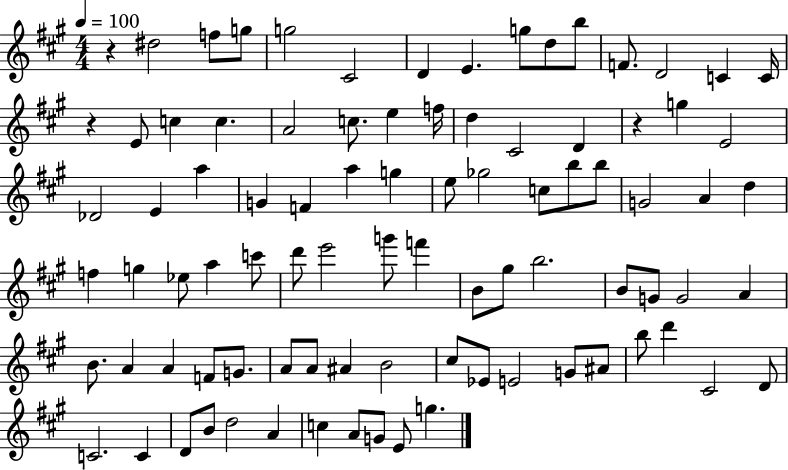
R/q D#5/h F5/e G5/e G5/h C#4/h D4/q E4/q. G5/e D5/e B5/e F4/e. D4/h C4/q C4/s R/q E4/e C5/q C5/q. A4/h C5/e. E5/q F5/s D5/q C#4/h D4/q R/q G5/q E4/h Db4/h E4/q A5/q G4/q F4/q A5/q G5/q E5/e Gb5/h C5/e B5/e B5/e G4/h A4/q D5/q F5/q G5/q Eb5/e A5/q C6/e D6/e E6/h G6/e F6/q B4/e G#5/e B5/h. B4/e G4/e G4/h A4/q B4/e. A4/q A4/q F4/e G4/e. A4/e A4/e A#4/q B4/h C#5/e Eb4/e E4/h G4/e A#4/e B5/e D6/q C#4/h D4/e C4/h. C4/q D4/e B4/e D5/h A4/q C5/q A4/e G4/e E4/e G5/q.